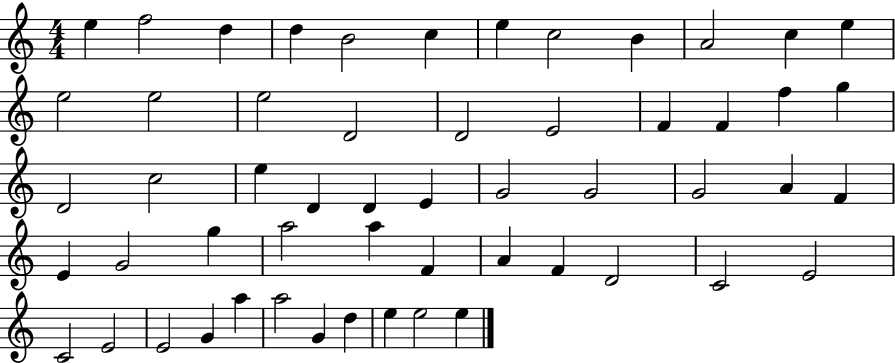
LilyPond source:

{
  \clef treble
  \numericTimeSignature
  \time 4/4
  \key c \major
  e''4 f''2 d''4 | d''4 b'2 c''4 | e''4 c''2 b'4 | a'2 c''4 e''4 | \break e''2 e''2 | e''2 d'2 | d'2 e'2 | f'4 f'4 f''4 g''4 | \break d'2 c''2 | e''4 d'4 d'4 e'4 | g'2 g'2 | g'2 a'4 f'4 | \break e'4 g'2 g''4 | a''2 a''4 f'4 | a'4 f'4 d'2 | c'2 e'2 | \break c'2 e'2 | e'2 g'4 a''4 | a''2 g'4 d''4 | e''4 e''2 e''4 | \break \bar "|."
}